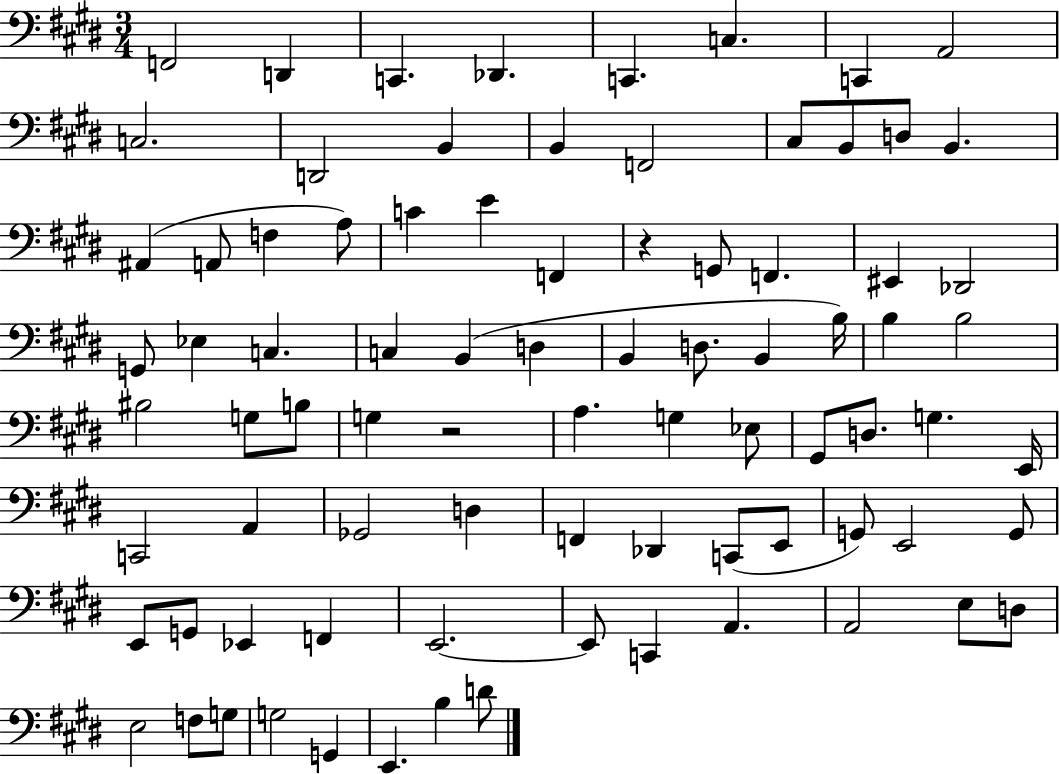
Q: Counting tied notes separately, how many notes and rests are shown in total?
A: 83